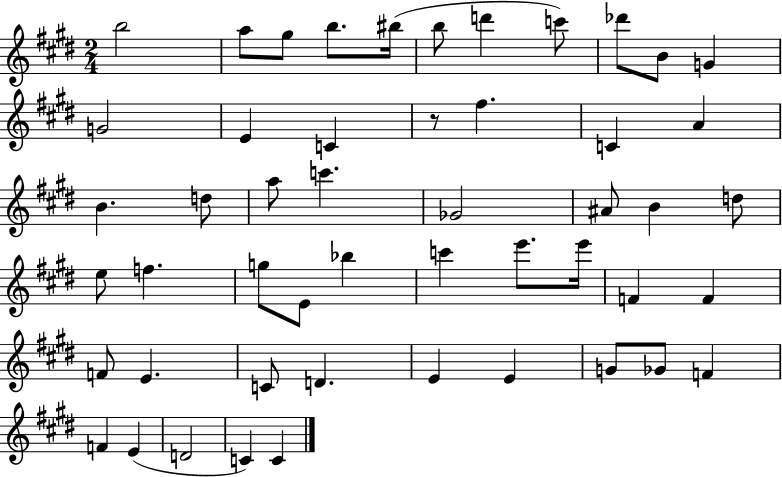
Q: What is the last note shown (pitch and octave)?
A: C4